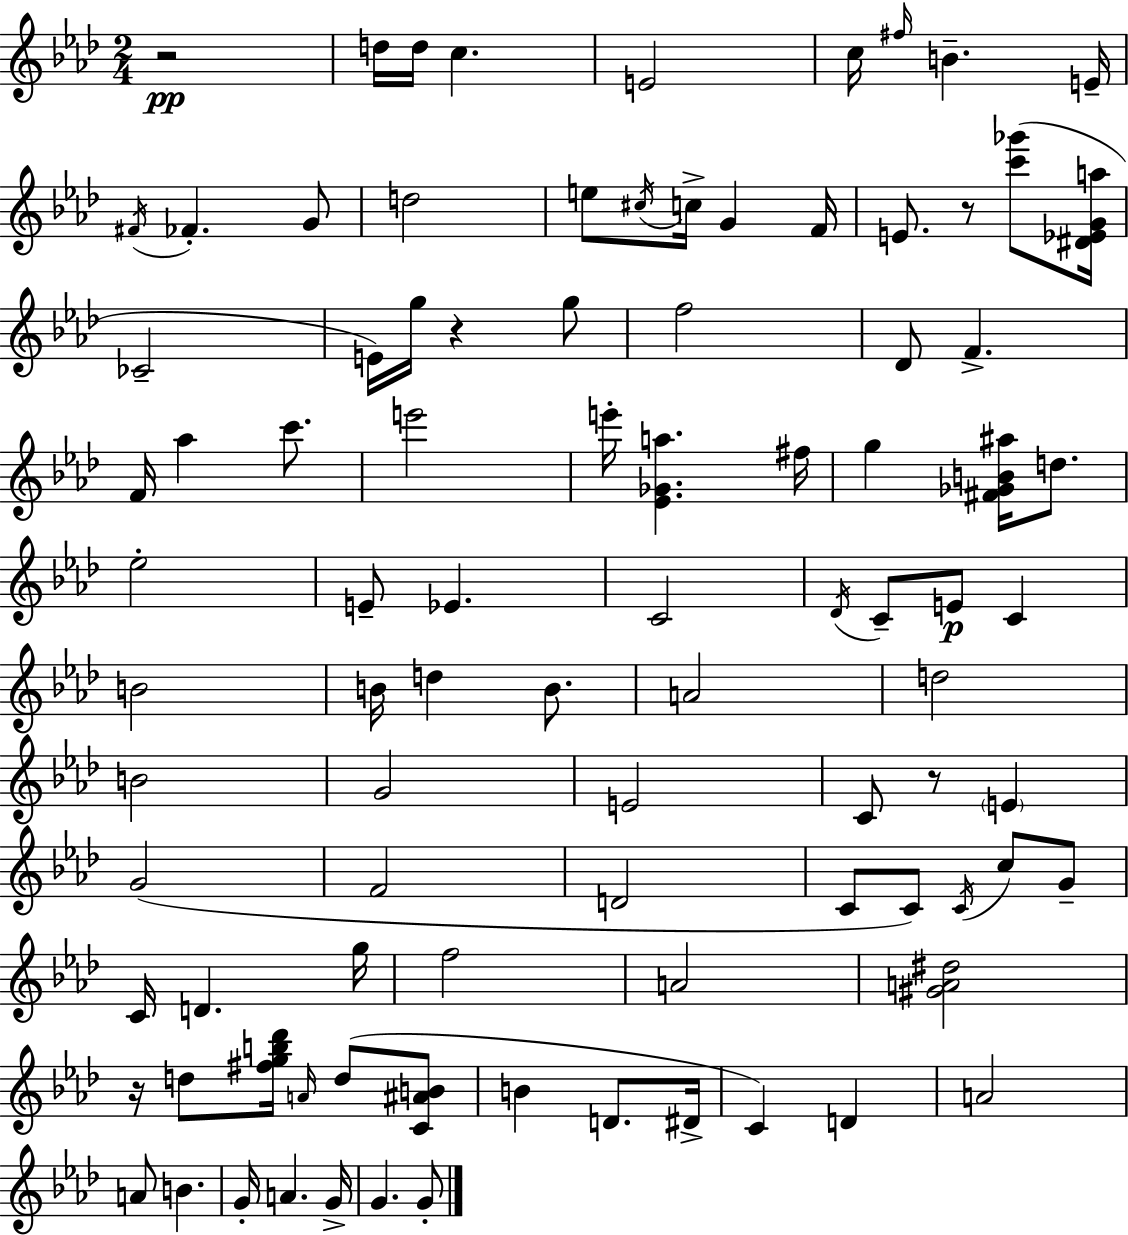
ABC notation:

X:1
T:
M:2/4
L:1/8
K:Ab
!pp!z4 | =d/2 =d/2 c3 | =E4 | c/2 {^f/2} !tenuto!=B3 !tenuto!=E/2 |
{/^F/2} ._F3 G | =d4 | =e {/^c/2} !accent!=c/2 G2 F/2 | =E3/2 z ([c'_g'] [^D_E=G=a]/2 |
!tenuto!_C4 | =E/2) g/2 z2 g | f4 | D !accent!F3 |
F/2 a2 c'3/2 | =e'4 | .=e'/2 [_E_G=a]3 ^f/2 | g2 [^F_G=B^a]/2 =d3/2 |
.e4 | !tenuto!=E _E3 | C4 | {/D/2} !tenuto!C !p!=E C2 |
=B4 | =B/2 =d2 =B3/2 | =A4 | =d4 |
=B4 | G4 | =E4 | C z =E2 |
(G4 | F4 | =D4 | C C) {/C/2} c !tenuto!G |
C/2 =D3 g/2 | f4 | =A4 | [^G=A^d]4 |
z/2 =d [^fg=b_d']/2 {=A/2} (=d [C^A=B] | =B2 =D3/2 !accent!^D/2 | C2) =D2 | =A4 |
=A =B3 | .G/2 =A3 !accent!G/2 | G3 .G |]